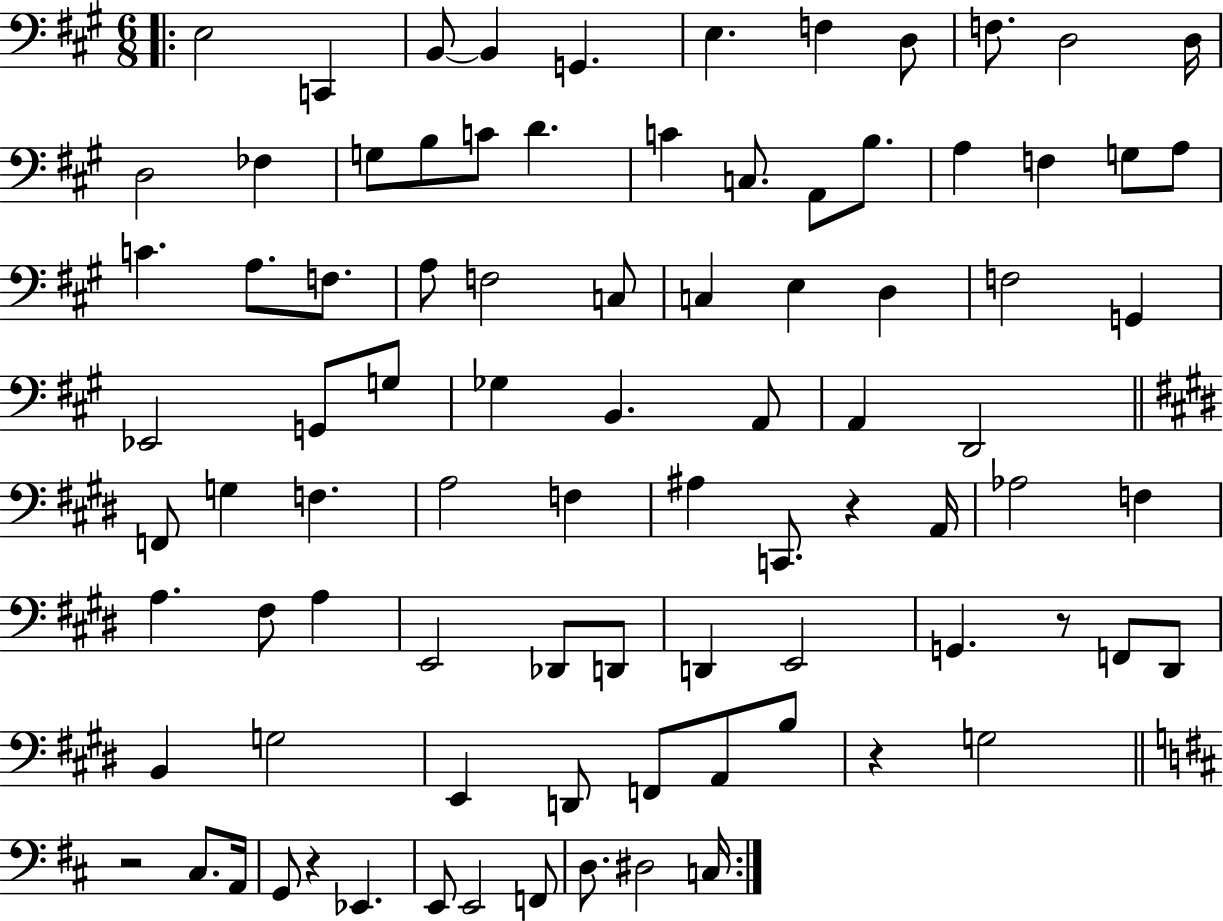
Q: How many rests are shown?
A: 5